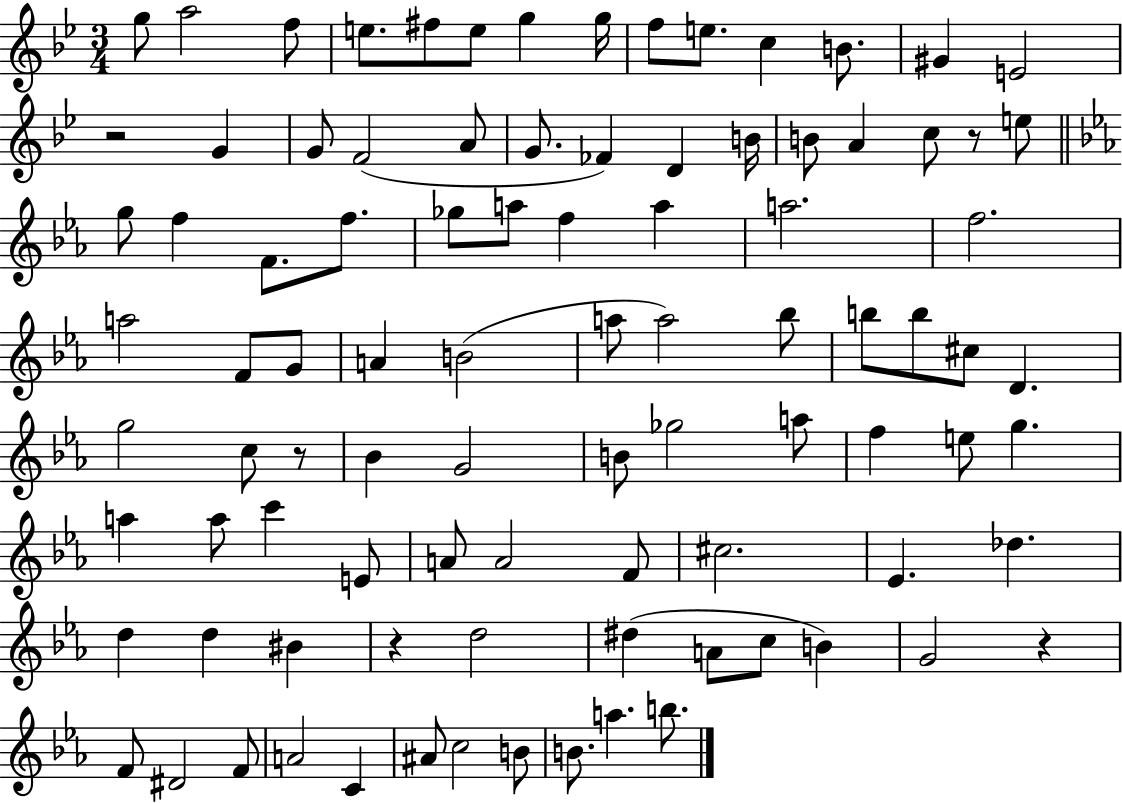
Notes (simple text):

G5/e A5/h F5/e E5/e. F#5/e E5/e G5/q G5/s F5/e E5/e. C5/q B4/e. G#4/q E4/h R/h G4/q G4/e F4/h A4/e G4/e. Fb4/q D4/q B4/s B4/e A4/q C5/e R/e E5/e G5/e F5/q F4/e. F5/e. Gb5/e A5/e F5/q A5/q A5/h. F5/h. A5/h F4/e G4/e A4/q B4/h A5/e A5/h Bb5/e B5/e B5/e C#5/e D4/q. G5/h C5/e R/e Bb4/q G4/h B4/e Gb5/h A5/e F5/q E5/e G5/q. A5/q A5/e C6/q E4/e A4/e A4/h F4/e C#5/h. Eb4/q. Db5/q. D5/q D5/q B#4/q R/q D5/h D#5/q A4/e C5/e B4/q G4/h R/q F4/e D#4/h F4/e A4/h C4/q A#4/e C5/h B4/e B4/e. A5/q. B5/e.